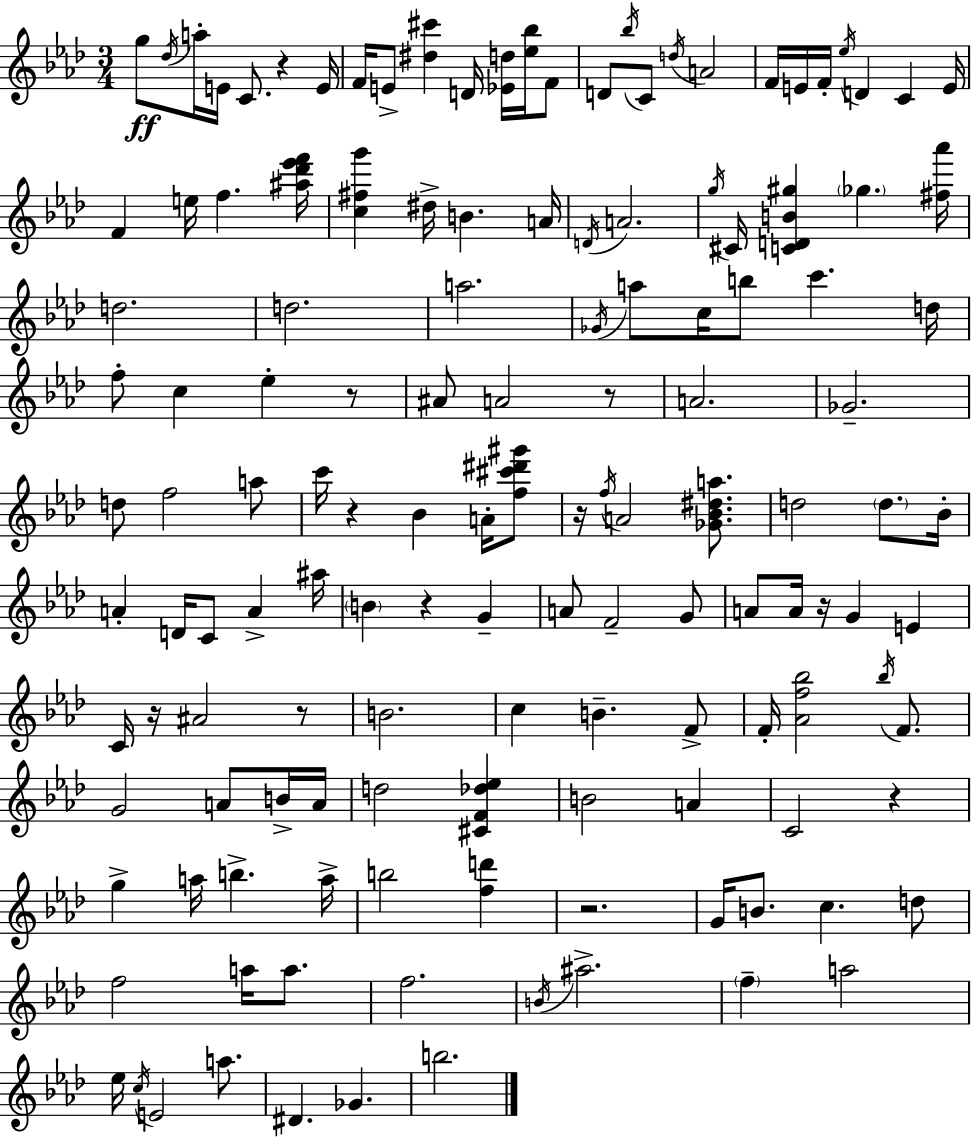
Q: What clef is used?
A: treble